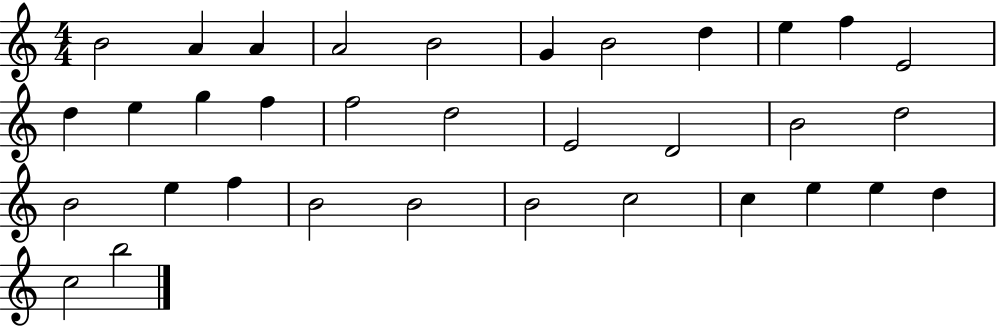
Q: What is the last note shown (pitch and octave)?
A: B5